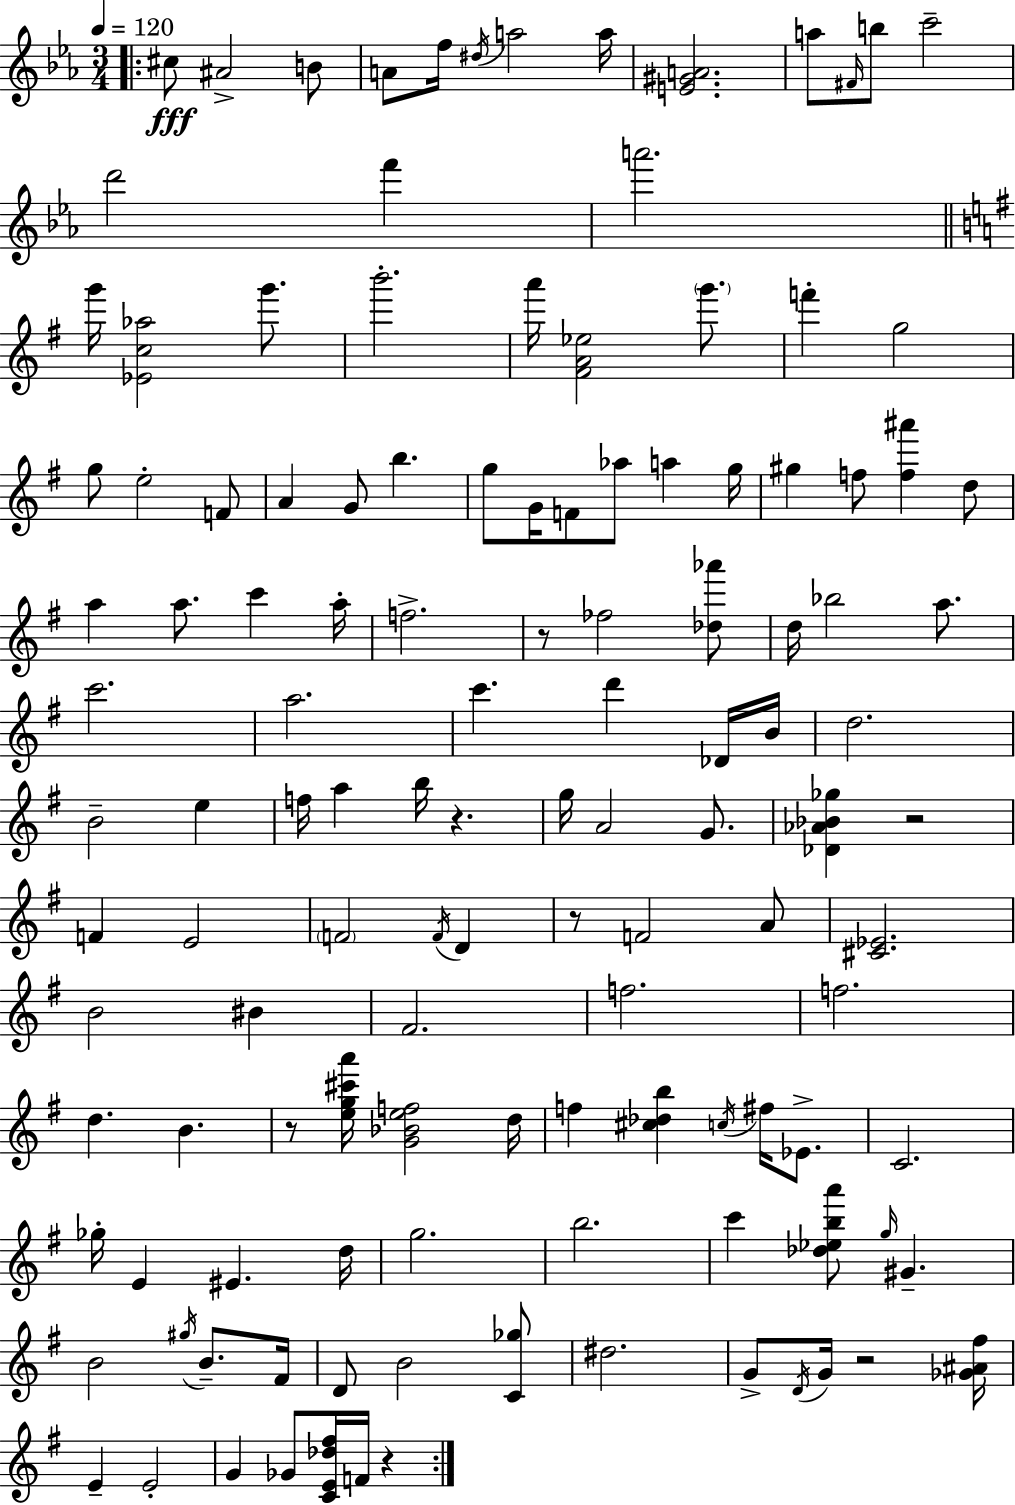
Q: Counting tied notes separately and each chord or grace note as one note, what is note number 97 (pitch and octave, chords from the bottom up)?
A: B5